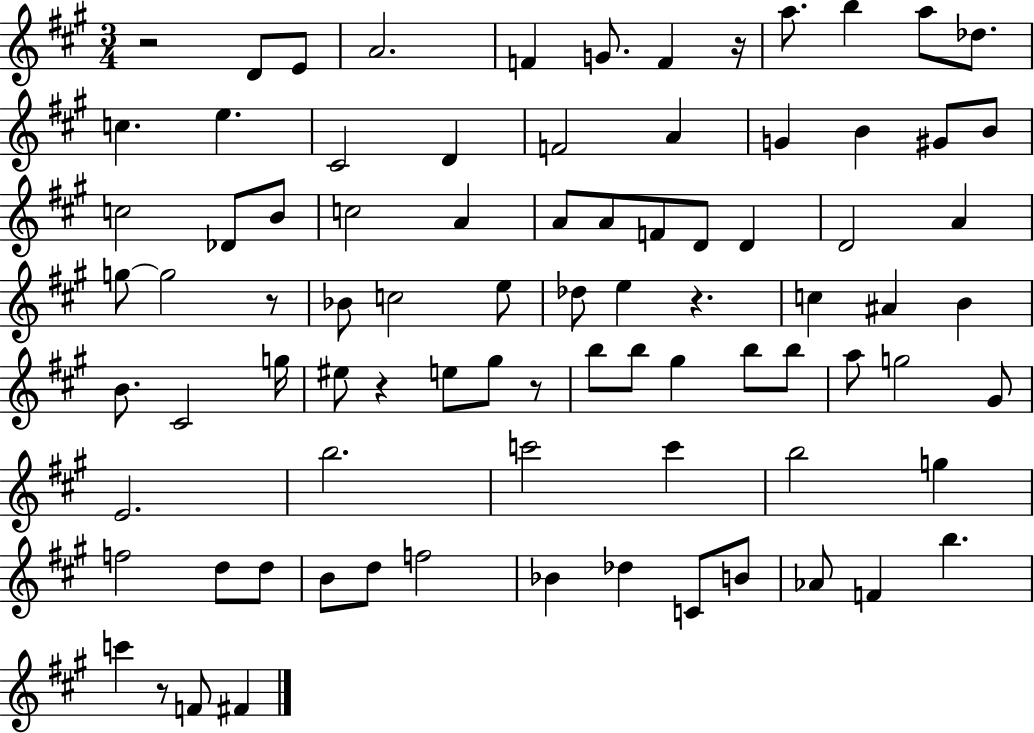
R/h D4/e E4/e A4/h. F4/q G4/e. F4/q R/s A5/e. B5/q A5/e Db5/e. C5/q. E5/q. C#4/h D4/q F4/h A4/q G4/q B4/q G#4/e B4/e C5/h Db4/e B4/e C5/h A4/q A4/e A4/e F4/e D4/e D4/q D4/h A4/q G5/e G5/h R/e Bb4/e C5/h E5/e Db5/e E5/q R/q. C5/q A#4/q B4/q B4/e. C#4/h G5/s E#5/e R/q E5/e G#5/e R/e B5/e B5/e G#5/q B5/e B5/e A5/e G5/h G#4/e E4/h. B5/h. C6/h C6/q B5/h G5/q F5/h D5/e D5/e B4/e D5/e F5/h Bb4/q Db5/q C4/e B4/e Ab4/e F4/q B5/q. C6/q R/e F4/e F#4/q